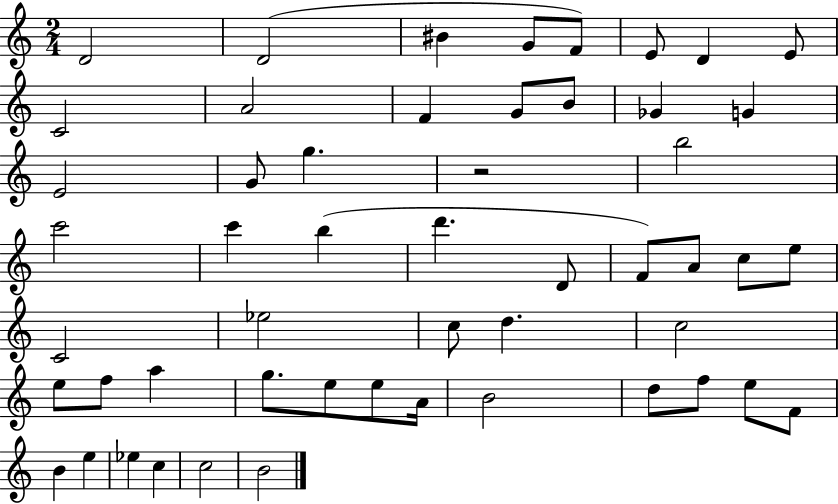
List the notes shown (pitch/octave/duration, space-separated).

D4/h D4/h B#4/q G4/e F4/e E4/e D4/q E4/e C4/h A4/h F4/q G4/e B4/e Gb4/q G4/q E4/h G4/e G5/q. R/h B5/h C6/h C6/q B5/q D6/q. D4/e F4/e A4/e C5/e E5/e C4/h Eb5/h C5/e D5/q. C5/h E5/e F5/e A5/q G5/e. E5/e E5/e A4/s B4/h D5/e F5/e E5/e F4/e B4/q E5/q Eb5/q C5/q C5/h B4/h